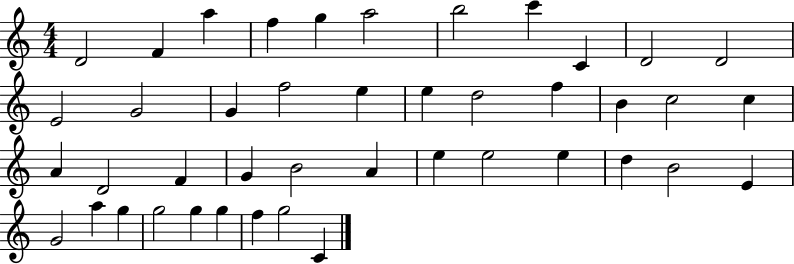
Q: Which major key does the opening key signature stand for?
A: C major